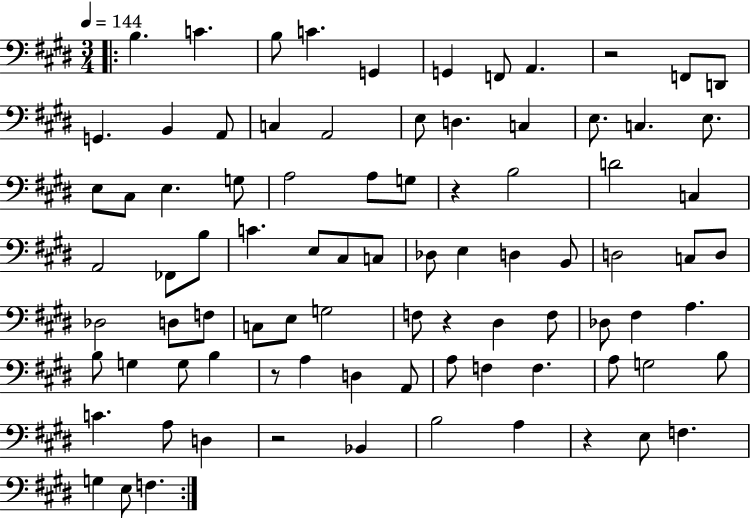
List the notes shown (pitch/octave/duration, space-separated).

B3/q. C4/q. B3/e C4/q. G2/q G2/q F2/e A2/q. R/h F2/e D2/e G2/q. B2/q A2/e C3/q A2/h E3/e D3/q. C3/q E3/e. C3/q. E3/e. E3/e C#3/e E3/q. G3/e A3/h A3/e G3/e R/q B3/h D4/h C3/q A2/h Fb2/e B3/e C4/q. E3/e C#3/e C3/e Db3/e E3/q D3/q B2/e D3/h C3/e D3/e Db3/h D3/e F3/e C3/e E3/e G3/h F3/e R/q D#3/q F3/e Db3/e F#3/q A3/q. B3/e G3/q G3/e B3/q R/e A3/q D3/q A2/e A3/e F3/q F3/q. A3/e G3/h B3/e C4/q. A3/e D3/q R/h Bb2/q B3/h A3/q R/q E3/e F3/q. G3/q E3/e F3/q.